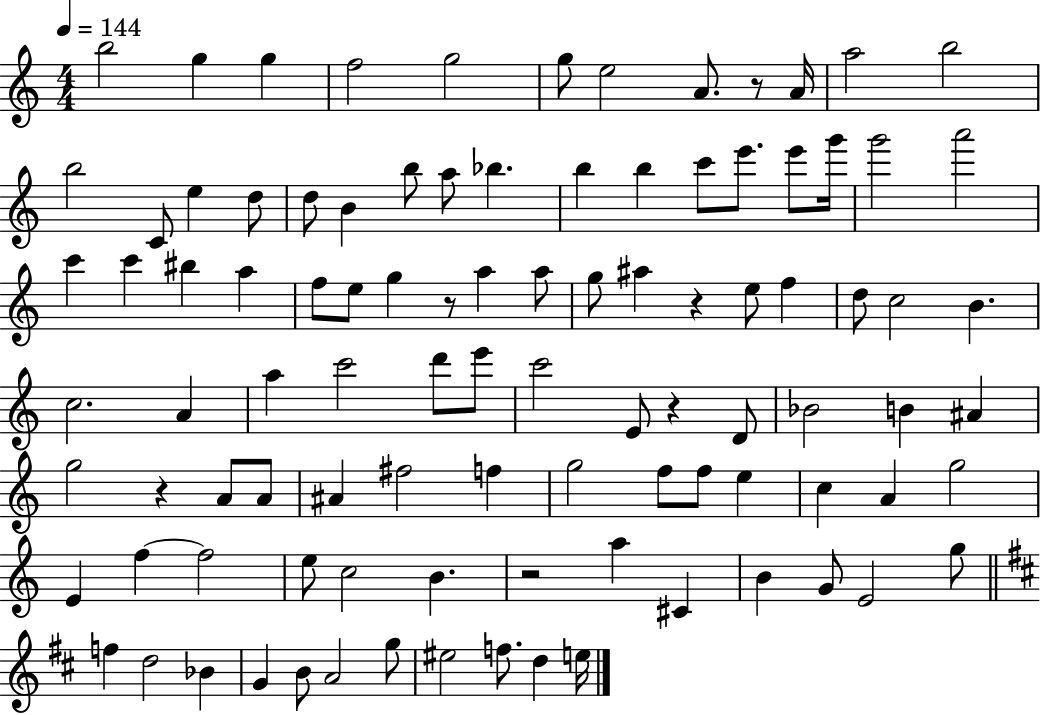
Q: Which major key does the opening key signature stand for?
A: C major